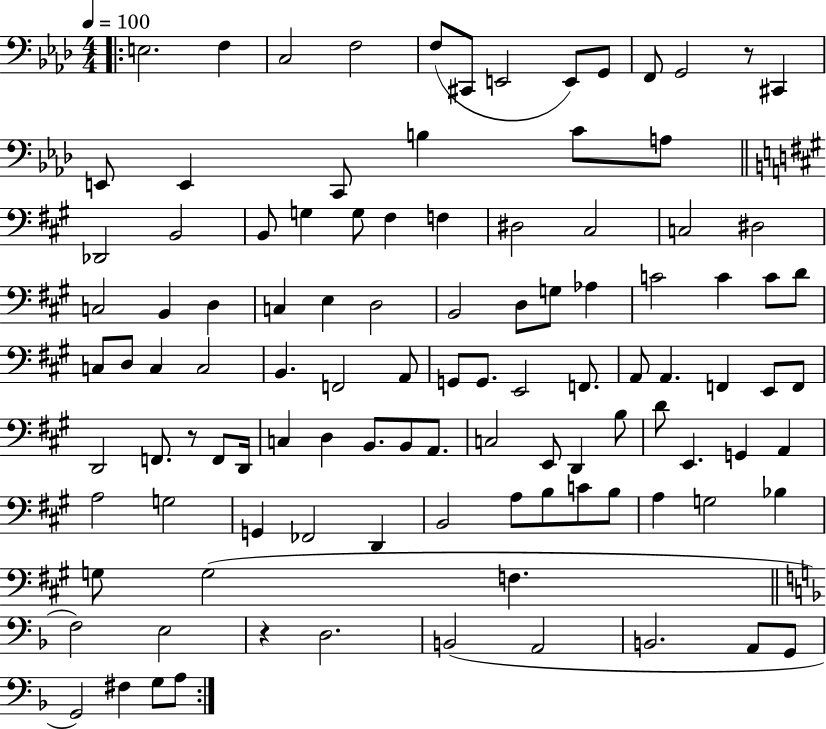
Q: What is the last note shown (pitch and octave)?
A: A3